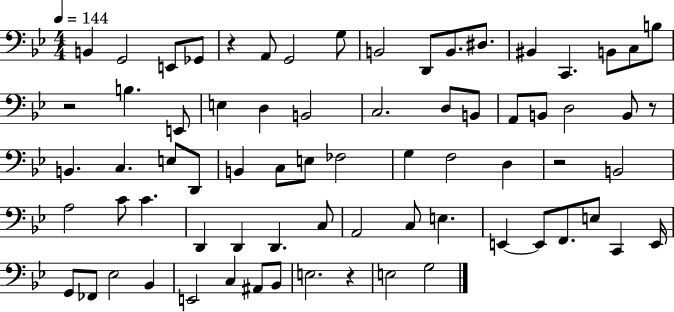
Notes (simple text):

B2/q G2/h E2/e Gb2/e R/q A2/e G2/h G3/e B2/h D2/e B2/e. D#3/e. B#2/q C2/q. B2/e C3/e B3/e R/h B3/q. E2/e E3/q D3/q B2/h C3/h. D3/e B2/e A2/e B2/e D3/h B2/e R/e B2/q. C3/q. E3/e D2/e B2/q C3/e E3/e Fb3/h G3/q F3/h D3/q R/h B2/h A3/h C4/e C4/q. D2/q D2/q D2/q. C3/e A2/h C3/e E3/q. E2/q E2/e F2/e. E3/e C2/q E2/s G2/e Fb2/e Eb3/h Bb2/q E2/h C3/q A#2/e Bb2/e E3/h. R/q E3/h G3/h